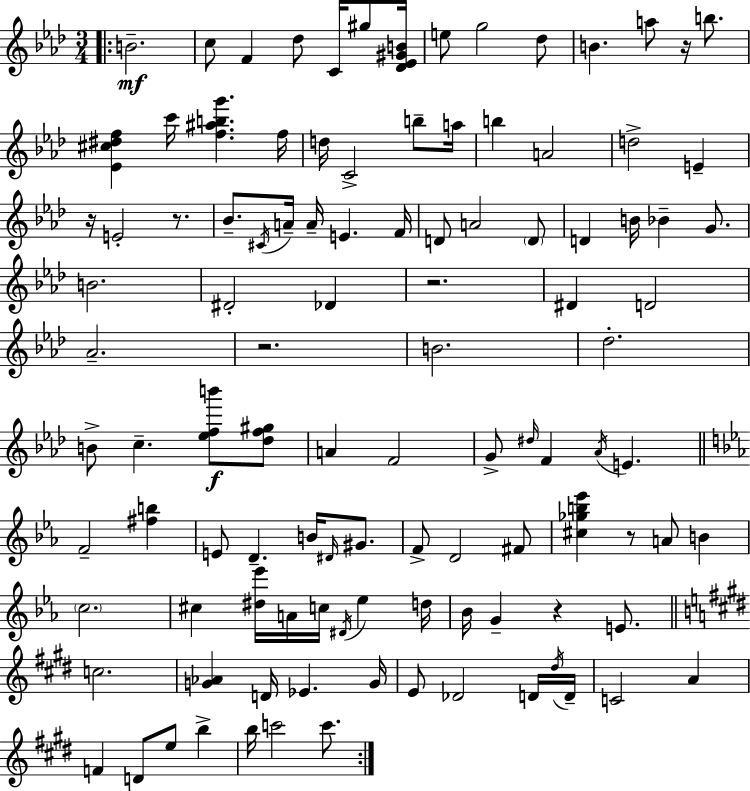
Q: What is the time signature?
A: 3/4